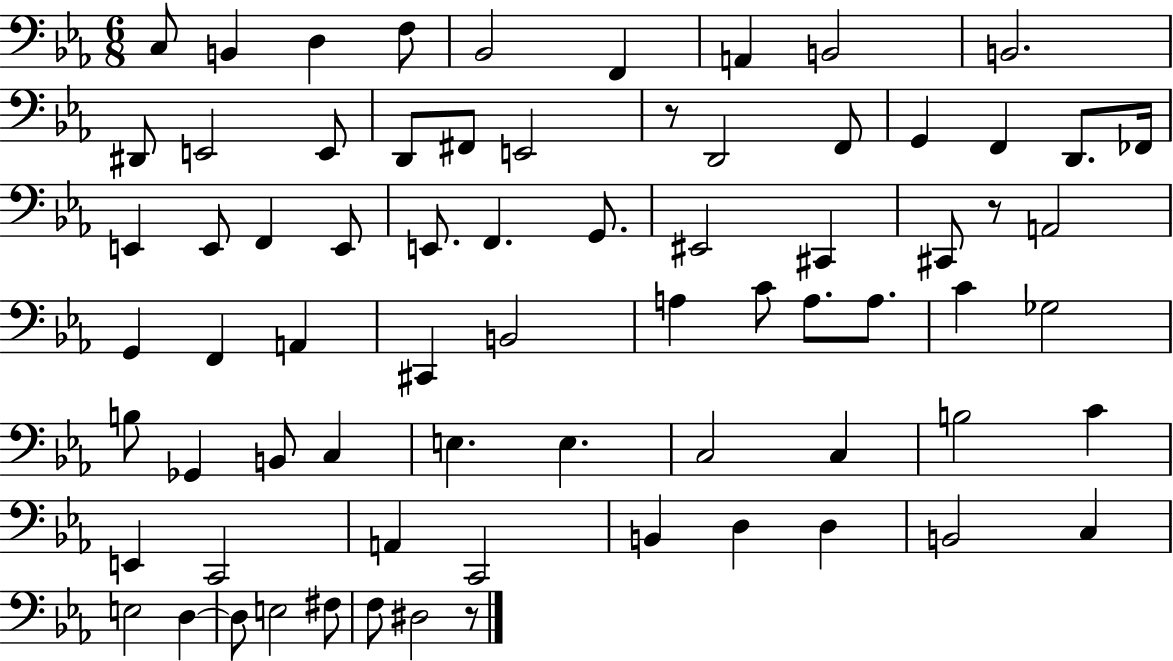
C3/e B2/q D3/q F3/e Bb2/h F2/q A2/q B2/h B2/h. D#2/e E2/h E2/e D2/e F#2/e E2/h R/e D2/h F2/e G2/q F2/q D2/e. Fb2/s E2/q E2/e F2/q E2/e E2/e. F2/q. G2/e. E#2/h C#2/q C#2/e R/e A2/h G2/q F2/q A2/q C#2/q B2/h A3/q C4/e A3/e. A3/e. C4/q Gb3/h B3/e Gb2/q B2/e C3/q E3/q. E3/q. C3/h C3/q B3/h C4/q E2/q C2/h A2/q C2/h B2/q D3/q D3/q B2/h C3/q E3/h D3/q D3/e E3/h F#3/e F3/e D#3/h R/e